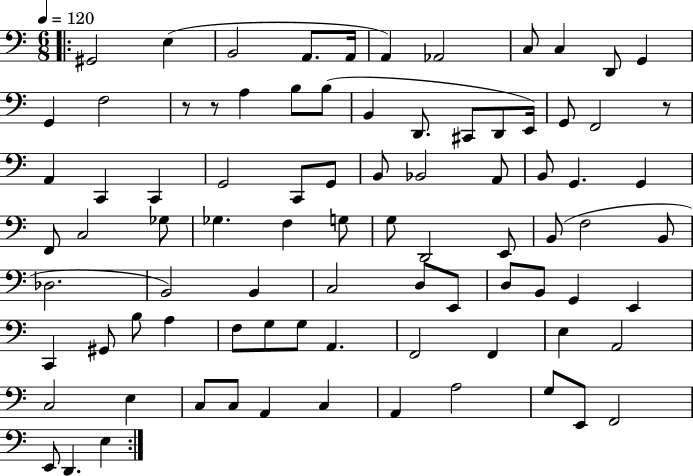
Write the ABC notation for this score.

X:1
T:
M:6/8
L:1/8
Q:1/4=120
K:C clef=bass
|: ^G,,4 (E,2 | B,,4 A,,3/2 A,,/2 | A,,2) _A,,4 | C, C,2 D,, G,,2 |
G,,2 F,4 | z z A,2 B, (B, | B,,2 D,,3/2 ^C,, D,, E,,/2) | G,, F,,4 z |
A,,2 C,,2 C,,2 | G,,4 C,, G,, | B,, _B,,4 A,, | B,, G,,3 G,,2 |
F,, C,4 _G, | _G,3 F,2 =G, | G, D,,4 E,, | (B,, F,4 B,, |
_D,6 | B,,4) B,,2 | C,4 D, E,, | D, B,, G,,2 E,,2 |
C,,2 ^G,, B, A,2 | F, G, G, A,,3 | F,,4 F,,2 | E,2 A,,4 |
C,4 E,2 | C, C, A,,2 C,2 | A,,2 A,4 | G, E,, F,,4 |
E,, D,,3 E,2 :|